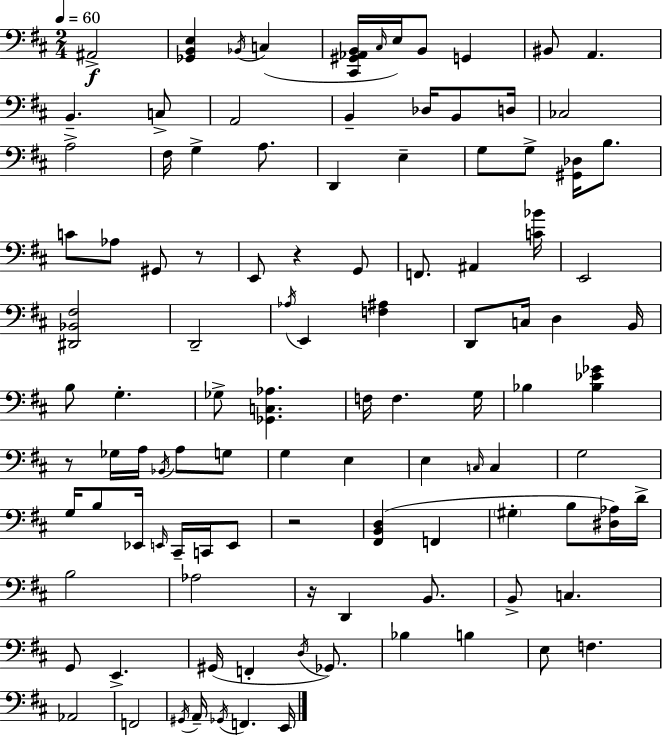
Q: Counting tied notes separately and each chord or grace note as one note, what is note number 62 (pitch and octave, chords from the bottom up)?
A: G3